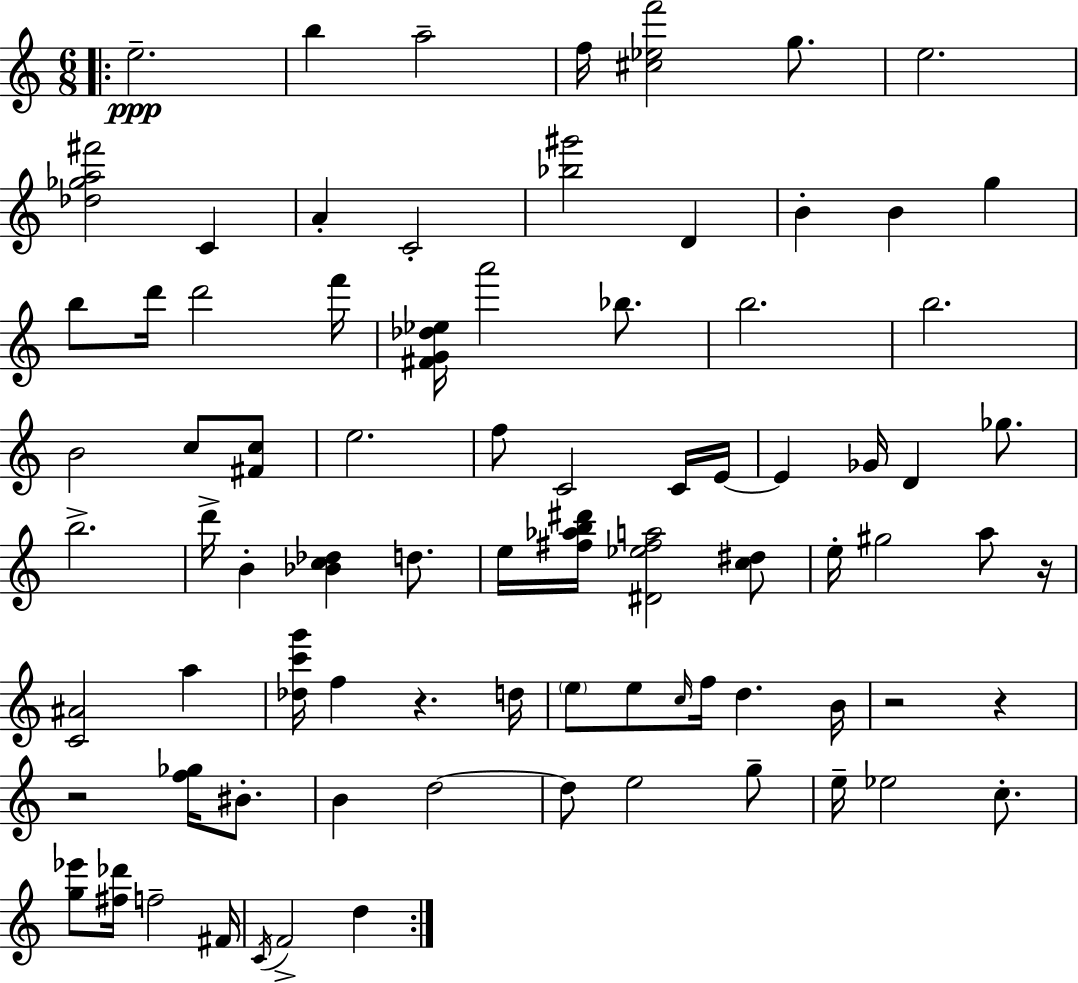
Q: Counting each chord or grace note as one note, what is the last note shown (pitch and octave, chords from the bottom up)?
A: D5